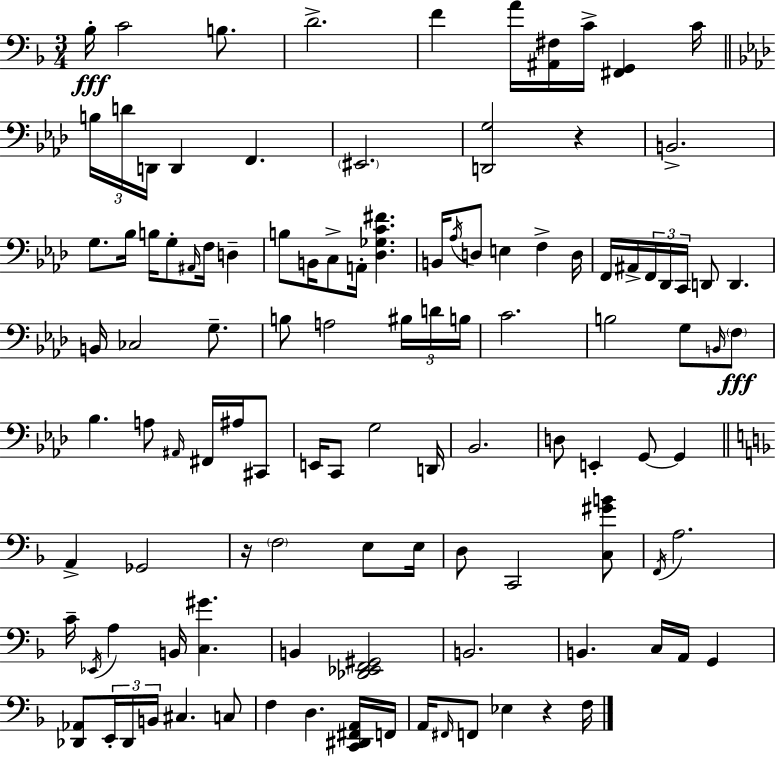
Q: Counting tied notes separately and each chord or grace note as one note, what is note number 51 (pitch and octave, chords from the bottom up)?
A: B3